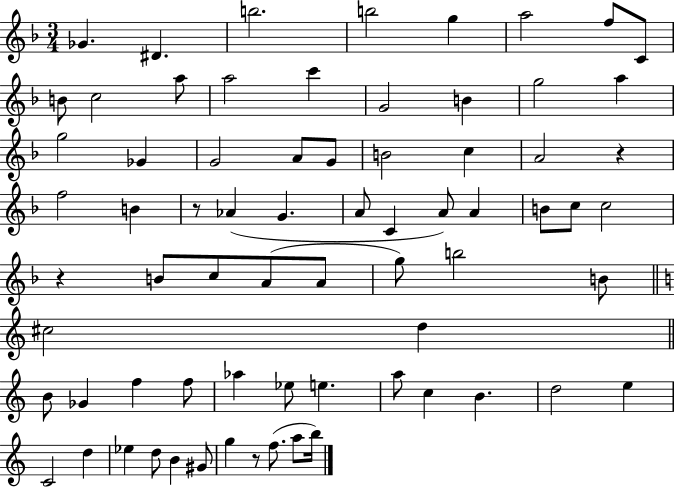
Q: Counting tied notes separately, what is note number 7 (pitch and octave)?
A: F5